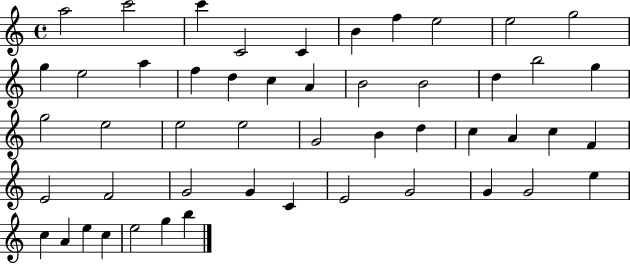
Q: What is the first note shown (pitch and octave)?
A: A5